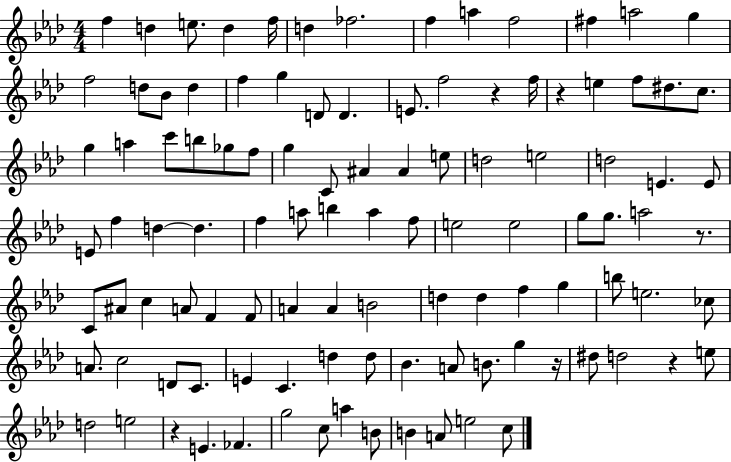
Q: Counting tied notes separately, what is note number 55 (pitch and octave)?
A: E5